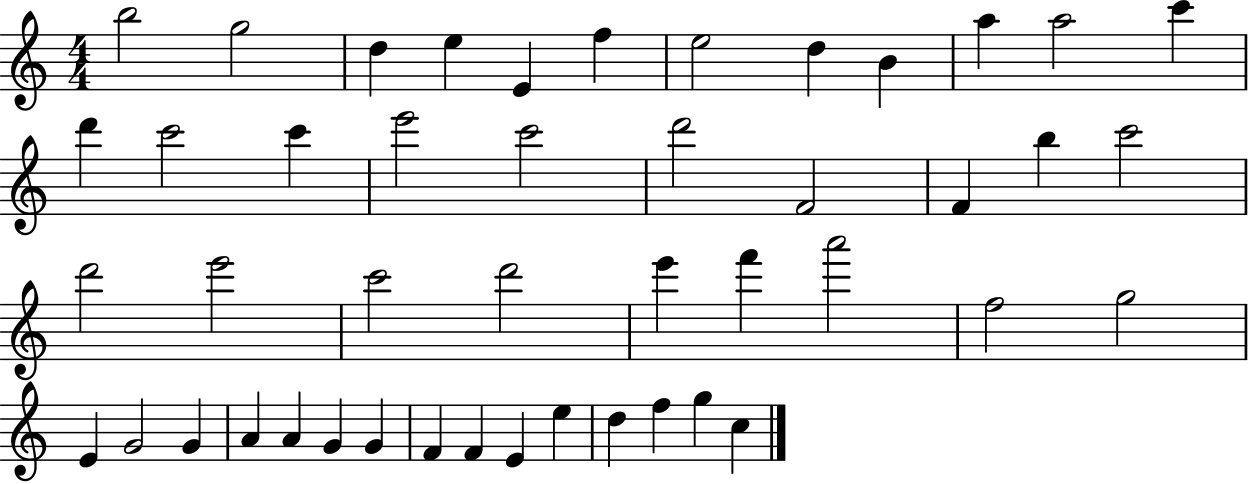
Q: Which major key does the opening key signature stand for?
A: C major